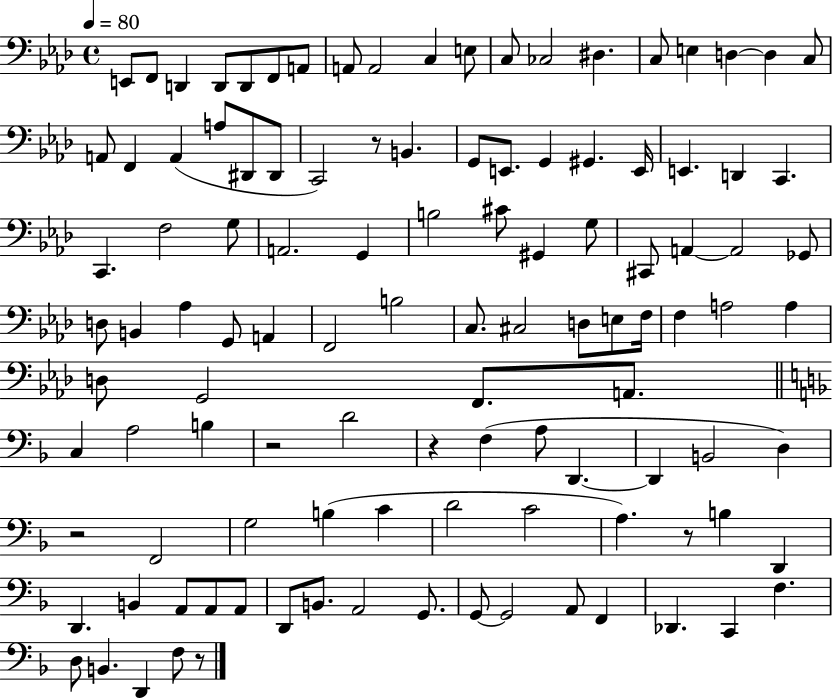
E2/e F2/e D2/q D2/e D2/e F2/e A2/e A2/e A2/h C3/q E3/e C3/e Cb3/h D#3/q. C3/e E3/q D3/q D3/q C3/e A2/e F2/q A2/q A3/e D#2/e D#2/e C2/h R/e B2/q. G2/e E2/e. G2/q G#2/q. E2/s E2/q. D2/q C2/q. C2/q. F3/h G3/e A2/h. G2/q B3/h C#4/e G#2/q G3/e C#2/e A2/q A2/h Gb2/e D3/e B2/q Ab3/q G2/e A2/q F2/h B3/h C3/e. C#3/h D3/e E3/e F3/s F3/q A3/h A3/q D3/e G2/h F2/e. A2/e. C3/q A3/h B3/q R/h D4/h R/q F3/q A3/e D2/q. D2/q B2/h D3/q R/h F2/h G3/h B3/q C4/q D4/h C4/h A3/q. R/e B3/q D2/q D2/q. B2/q A2/e A2/e A2/e D2/e B2/e. A2/h G2/e. G2/e G2/h A2/e F2/q Db2/q. C2/q F3/q. D3/e B2/q. D2/q F3/e R/e